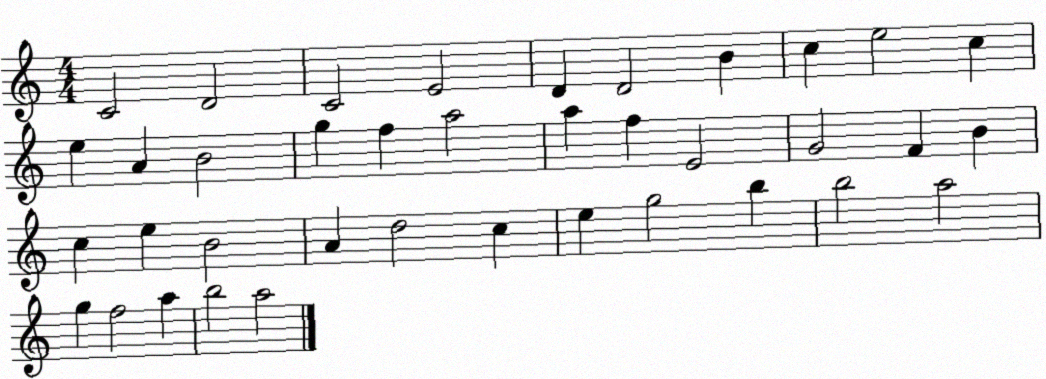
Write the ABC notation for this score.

X:1
T:
M:4/4
L:1/8
K:C
C4 D4 | C4 E4 | D2 D4 B2 | c2 e4 c2 |
e2 A2 B4 | g2 f2 a4 | a2 f2 E4 | G4 F2 B2 |
c2 e2 B4 | A2 d4 c2 | e2 g4 b2 | b4 a4 |
g2 f4 a2 | b4 a4 |]